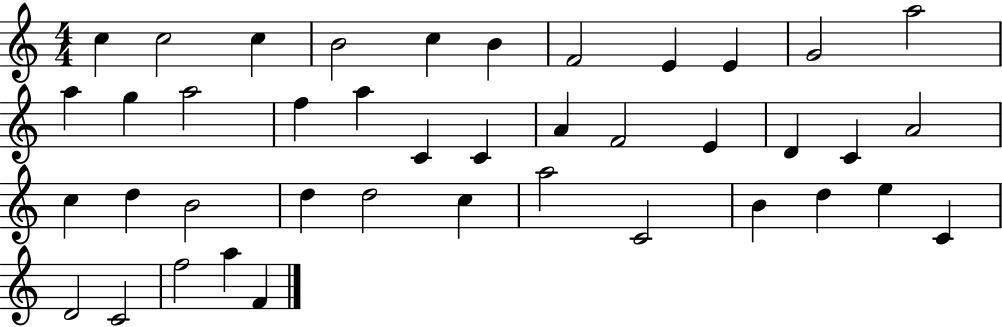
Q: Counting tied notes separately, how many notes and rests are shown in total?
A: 41